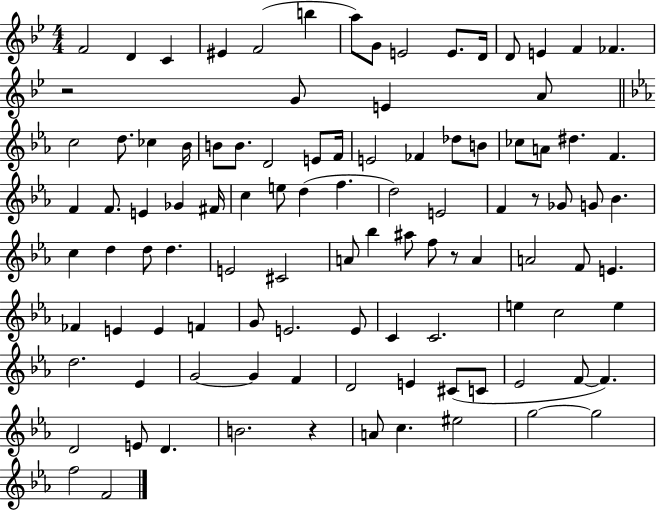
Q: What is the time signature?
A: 4/4